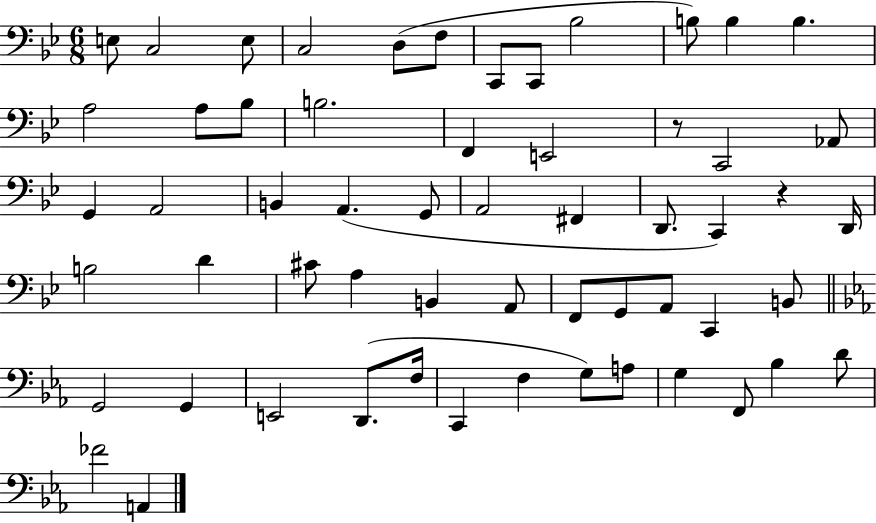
E3/e C3/h E3/e C3/h D3/e F3/e C2/e C2/e Bb3/h B3/e B3/q B3/q. A3/h A3/e Bb3/e B3/h. F2/q E2/h R/e C2/h Ab2/e G2/q A2/h B2/q A2/q. G2/e A2/h F#2/q D2/e. C2/q R/q D2/s B3/h D4/q C#4/e A3/q B2/q A2/e F2/e G2/e A2/e C2/q B2/e G2/h G2/q E2/h D2/e. F3/s C2/q F3/q G3/e A3/e G3/q F2/e Bb3/q D4/e Fb4/h A2/q